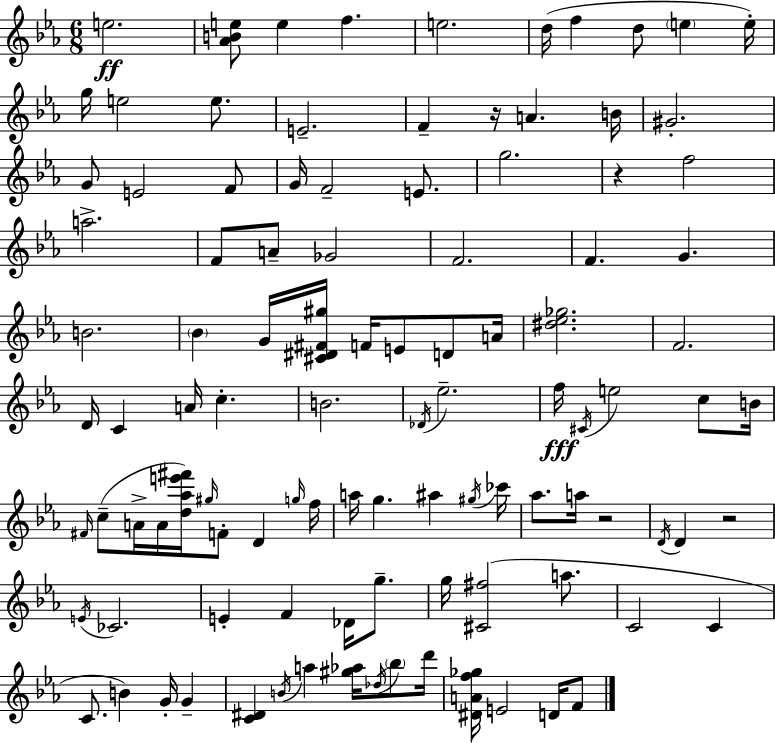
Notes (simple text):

E5/h. [Ab4,B4,E5]/e E5/q F5/q. E5/h. D5/s F5/q D5/e E5/q E5/s G5/s E5/h E5/e. E4/h. F4/q R/s A4/q. B4/s G#4/h. G4/e E4/h F4/e G4/s F4/h E4/e. G5/h. R/q F5/h A5/h. F4/e A4/e Gb4/h F4/h. F4/q. G4/q. B4/h. Bb4/q G4/s [C#4,D#4,F#4,G#5]/s F4/s E4/e D4/e A4/s [D#5,Eb5,Gb5]/h. F4/h. D4/s C4/q A4/s C5/q. B4/h. {Db4/s} Eb5/h. F5/s {C#4/s} E5/h C5/e B4/s {F#4/s} C5/e A4/s A4/s [D5,Ab5,E6,F#6]/s {G#5/s} F4/e D4/q {G5/s} F5/s A5/s G5/q. A#5/q {G#5/s} Cb6/s Ab5/e. A5/s R/h {D4/s} D4/q R/h {E4/s} Cb4/h. E4/q F4/q Db4/s G5/e. G5/s [C#4,F#5]/h A5/e. C4/h C4/q C4/e. B4/q G4/s G4/q [C4,D#4]/q {B4/s} A5/q [G#5,Ab5]/s {Db5/s} Bb5/e D6/s [D#4,A4,F5,Gb5]/s E4/h D4/s F4/e